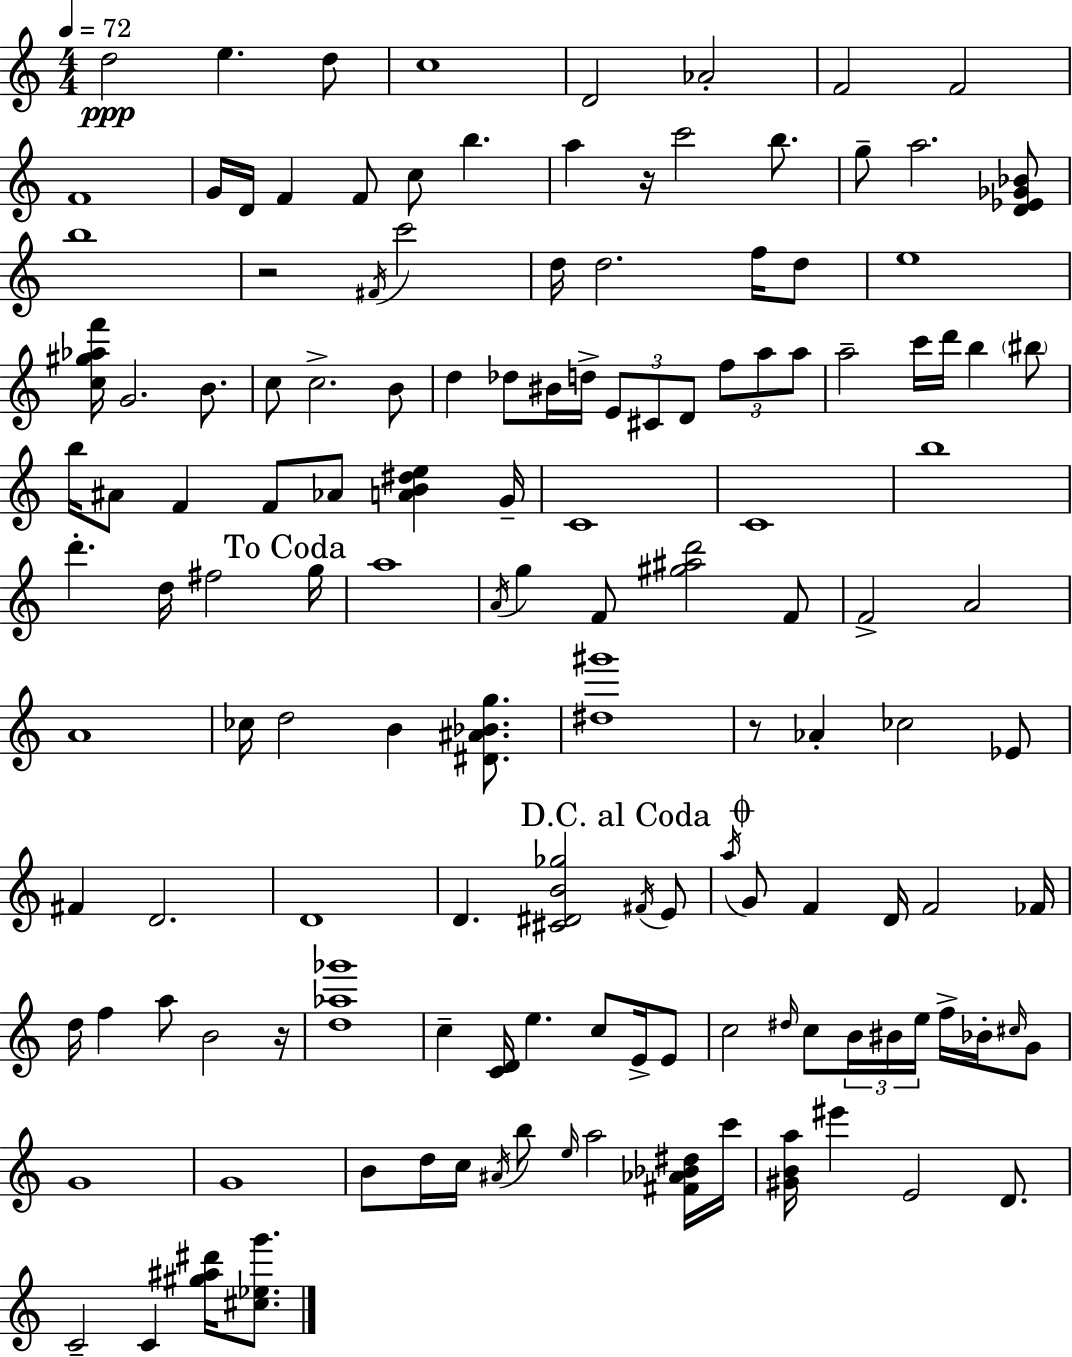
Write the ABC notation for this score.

X:1
T:
M:4/4
L:1/8
Q:1/4=72
K:C
!ppp!d4 e3 d | c8 | D4 ._A4 | F4 F4 |
F8 | G/2 D/2 F2 F c b3 | a2 z/2 c'4 b3/2 | !tenuto!g a6 [D_E_G_B] |
b8 | z4 {/^F/2} c'4 | d/2 d6 f/2 d | e8 |
[c^g_af']/2 =G6 B3/2 | c !accent!c6 B | d2 _d ^B/2 !accent!=d/2 (3E ^C =D (3f a a | !tenuto!a4 c'/2 d'/2 b2 ^b |
b/2 ^A F2 F _A [=AB^de]2 !tenuto!G/2 | C8 | C8 | b8 |
.d'3 d/2 ^f4 g/2 "^To Coda"| a8 | {/A/2} g2 F [^g^ad']4 F | !accent!F4 A4 |
A8 | _c/2 d4 B2 [^D^A_Bg]3/2 | [^d^g']8 | z ._A2 _c4 _E |
^F2 D6 | D8 | D3 [^C^DB_g]4 {/^F/2} E "^D.C. al Coda"| {/a/2} !coda!G F2 D/2 F4 _F/2 |
d/2 f2 a B4 z/2 | [d_a_g']8 | !tenuto!c2 [CD]/2 e3 c !accent!E/2 E | c4 {^d/2} c (3B/2 ^B/2 e/2 !accent!f/2 ._B/2 {^c/2} G |
G8 | G8 | B d/2 c/2 {/^A/2} b {e/2} =a4 [^F_A_B^d]/2 c'/2 | [^GBa]/2 ^e'2 =E4 D3/2 |
!tenuto!C4 C2 [^g^a^d']/2 [^c_e=g']3/2 |]